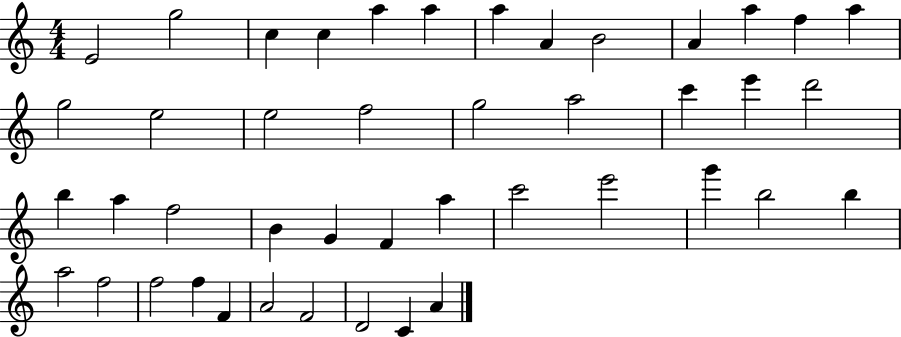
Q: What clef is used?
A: treble